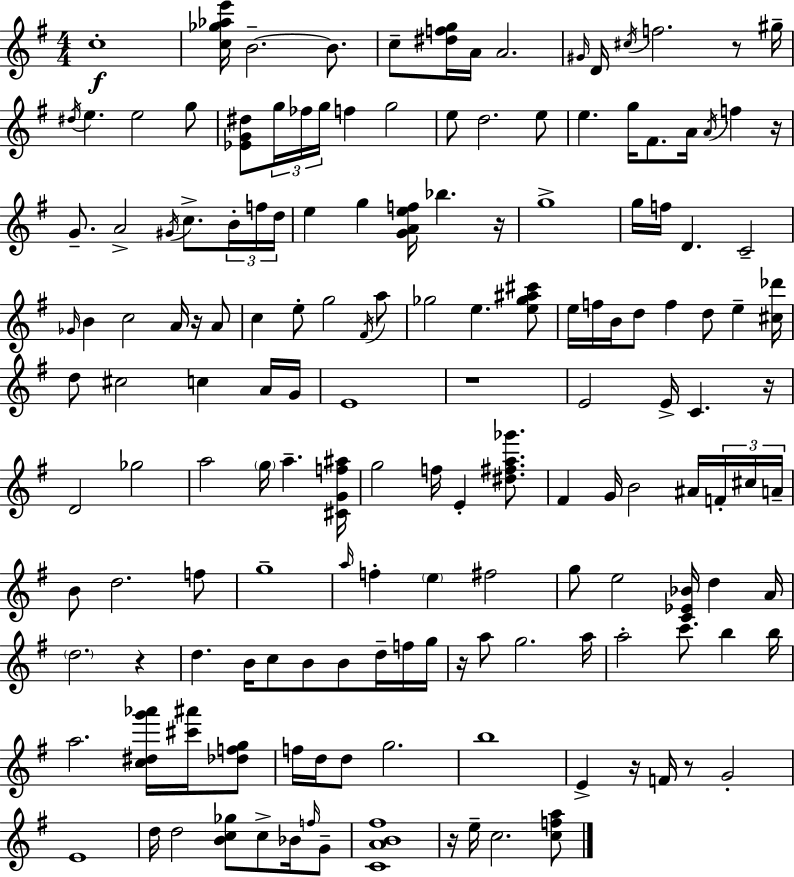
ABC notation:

X:1
T:
M:4/4
L:1/8
K:G
!f!.c8 | [c_g_ae']/2 !tenuto!B6- B3/2 | !tenuto!c [^d=fg]/2 A/2 A6 | {^G/2} D/2 {/^c/2} =f6 z !tenuto!^g/2 |
{/^d/2} e3 e4 g | [_EG^d] (3g/2 _f/2 g/2 =f2 g4 | e d6 e | e3 g/2 F3/2 A/2 {/A/2} =f2 z/2 |
!tenuto!G3/2 !accent!A4 {/^G/2} !accent!c3/2 (3.B/2 =f/2 d/2 | e2 g2 [GAe=f]/2 _b3 z/2 | !accent!g8 | g/2 =f/2 D3 !tenuto!C4 |
{_G/2} B2 c4 A/2 z/2 A | c2 .e g4 {/F/2} a | _g4 e3 [e_g^a^c'] | e/2 =f/2 B/2 d =f2 d !tenuto!e2 [^c_d']/2 |
d ^c4 =c2 A/2 G/2 | E8 | z8 | E4 !accent!E/2 C3 z/2 |
D4 _g4 | a4 g/2 !tenuto!a3 [^CG=f^a]/2 | g4 =f/2 .E2 [^d^fa_g']3/2 | F2 G/2 B4 ^A/2 (3.=F/2 ^c/2 !tenuto!=A/2 |
B d6 =f | !tenuto!g8 | {a/2} .=f2 e2 ^f4 | g e4 [C_E_B]/2 d2 A/2 |
d6 z2 | d3 B/2 c B B !tenuto!d/2 =f/2 g/2 | z/2 a g6 a/2 | .a4 c'3/2 b2 b/2 |
a6 [c^dg'_a']/2 [^c'^a']/2 [_d=fg] | =f/2 d/2 d g6 | b8 | !accent!E2 z/2 =F/2 z .G4 |
E8 | d/2 d4 [Bc_g] !accent!c _B/2 {=f/2} !tenuto!=G | [CABf]8 | z/2 !tenuto!e/2 c6 [c=fa] |]